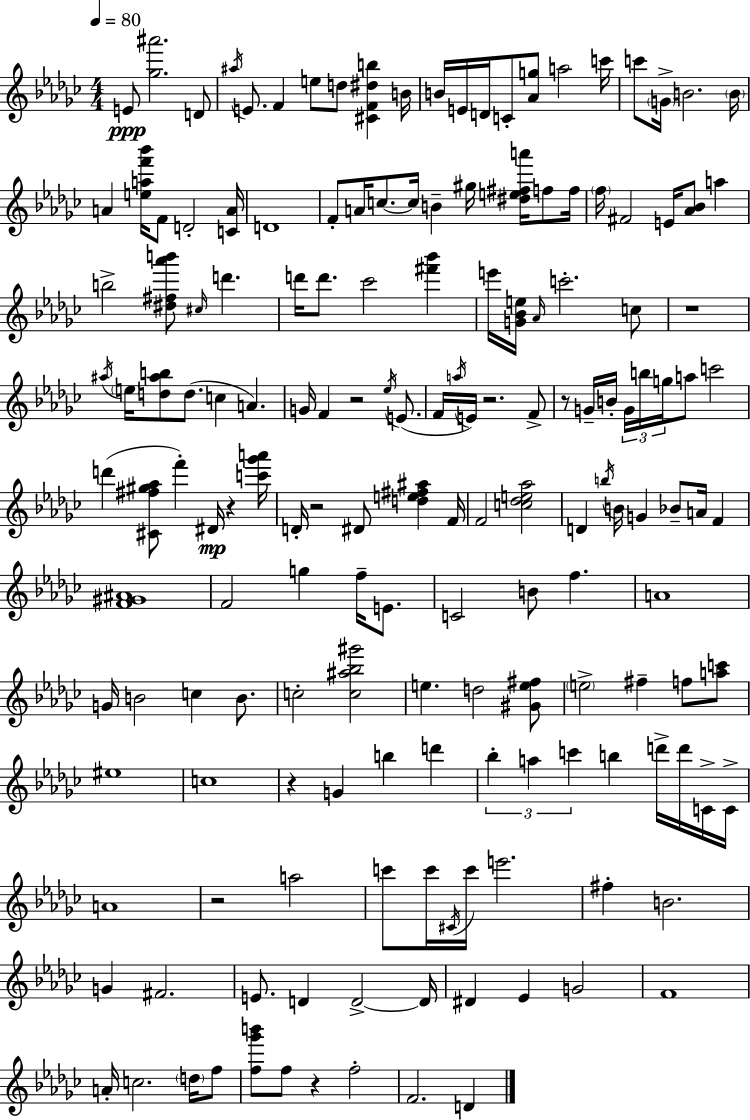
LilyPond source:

{
  \clef treble
  \numericTimeSignature
  \time 4/4
  \key ees \minor
  \tempo 4 = 80
  e'8\ppp <ges'' ais'''>2. d'8 | \acciaccatura { ais''16 } e'8. f'4 e''8 d''8 <cis' f' dis'' b''>4 b'16 | b'16 e'16 d'16 c'8-. <aes' g''>8 a''2 c'''16 | c'''8 \parenthesize g'16-> b'2. \parenthesize b'16 | \break a'4 <e'' a'' f''' bes'''>16 f'8 d'2-. <c' a'>16 | d'1 | f'8-. a'16 c''8.~ c''16 b'4-- gis''16 <dis'' e'' fis'' a'''>16 f''8 f''16 | \parenthesize f''16 fis'2 e'16 <aes' bes'>8 a''4 | \break b''2-> <dis'' fis'' aes''' b'''>8 \grace { cis''16 } d'''4. | d'''16 d'''8. ces'''2 <fis''' bes'''>4 | e'''16 <g' bes' e''>16 \grace { aes'16 } c'''2.-. c''8 | r1 | \break \acciaccatura { ais''16 } \parenthesize e''16 <d'' ais'' b''>8 d''8.( c''4 a'4.) | g'16 f'4 r2 \acciaccatura { ees''16 }( e'8. | f'16 \acciaccatura { a''16 } e'16) r2. f'8-> | r8 g'16-- b'16-. \tuplet 3/2 { g'16 b''16 g''16 } a''8 c'''2 | \break d'''4( <cis' fis'' gis'' aes''>8 f'''4-.) dis'16\mp r4 <c''' ges''' a'''>16 | d'16-. r2 dis'8 <d'' e'' fis'' ais''>4 f'16 | f'2 <c'' des'' e'' aes''>2 | d'4 \acciaccatura { b''16 } b'16 g'4 bes'8-- a'16 f'4 | \break <f' gis' ais'>1 | f'2 g''4 f''16-- e'8. | c'2 b'8 f''4. | a'1 | \break g'16 b'2 c''4 b'8. | c''2-. <c'' ais'' bes'' gis'''>2 | e''4. d''2 <gis' e'' fis''>8 | \parenthesize e''2-> fis''4-- f''8 <a'' c'''>8 | \break eis''1 | c''1 | r4 g'4 b''4 d'''4 | \tuplet 3/2 { bes''4-. a''4 c'''4 } b''4 d'''16-> d'''16 c'16-> c'16-> | \break a'1 | r2 a''2 | c'''8 c'''16 \acciaccatura { cis'16 } c'''16 e'''2. | fis''4-. b'2. | \break g'4 fis'2. | e'8. d'4 d'2->~ d'16 | dis'4 ees'4 g'2 | f'1 | \break a'16-. c''2. \parenthesize d''16 f''8 | <f'' ges''' b'''>8 f''8 r4 f''2-. | f'2. d'4 | \bar "|."
}